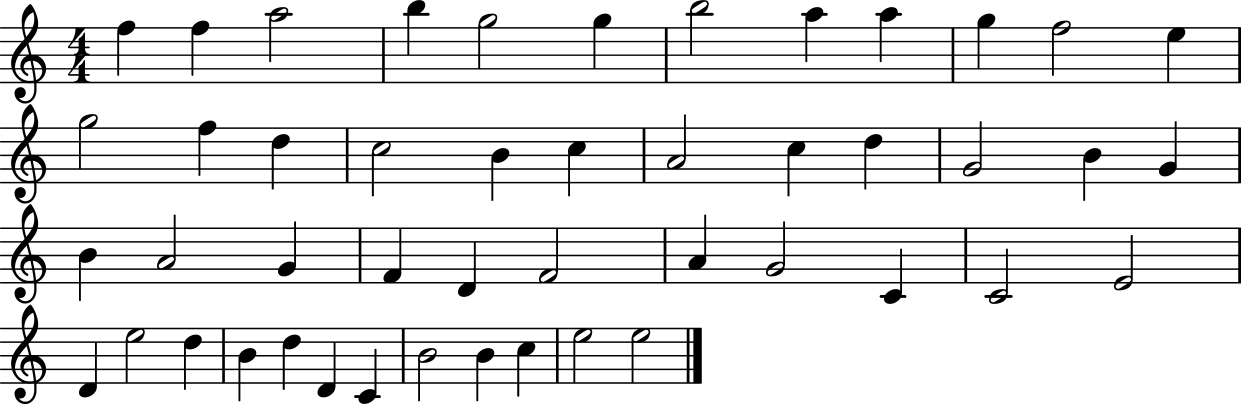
X:1
T:
M:4/4
L:1/8
K:C
f2 f2 a4 | b2 g4 g2 | b4 a2 a2 | g2 f4 e2 |
g4 f2 d2 | c4 B2 c2 | A4 c2 d2 | G4 B2 G2 |
B2 A4 G2 | F2 D2 F4 | A2 G4 C2 | C4 E4 |
D2 e4 d2 | B2 d2 D2 C2 | B4 B2 c2 | e4 e4 |]